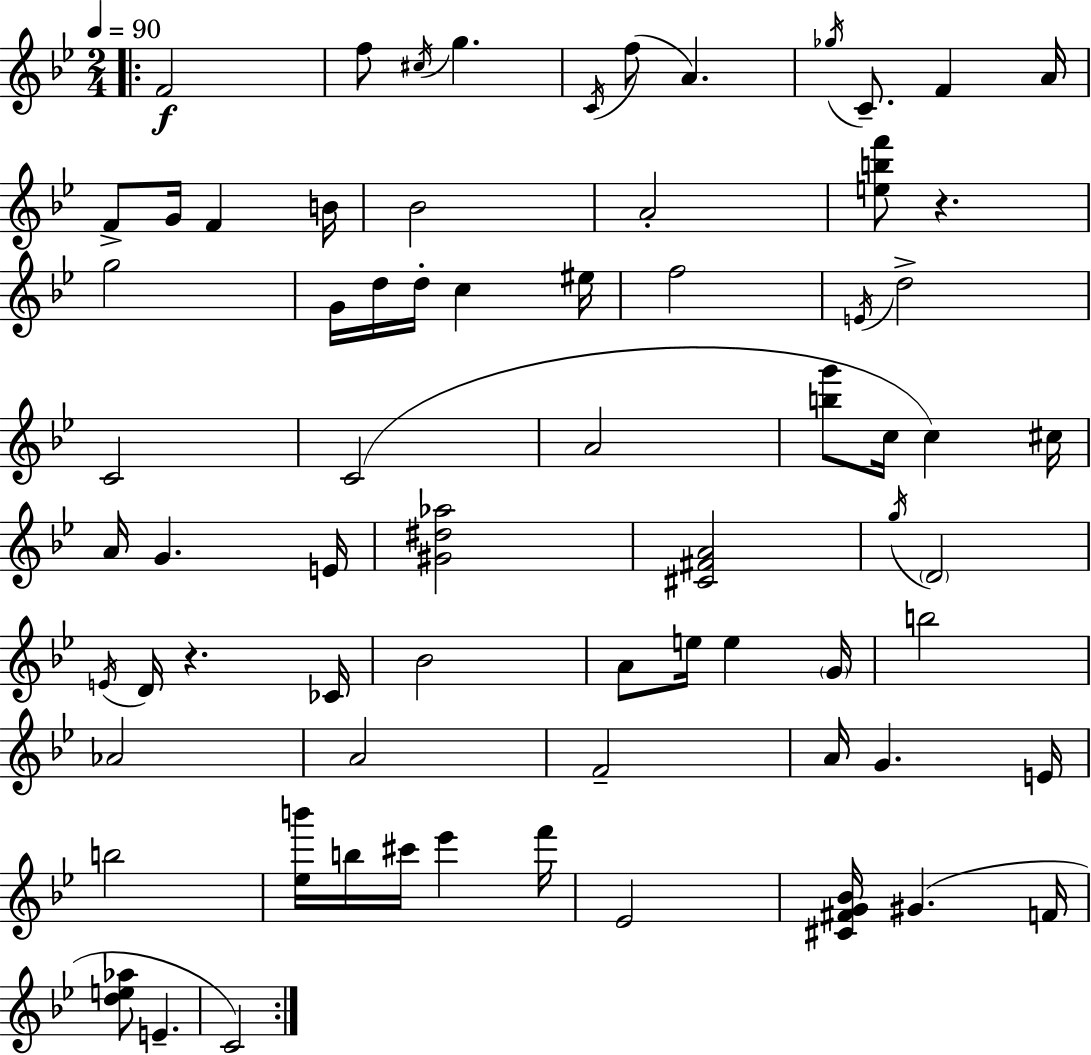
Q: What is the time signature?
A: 2/4